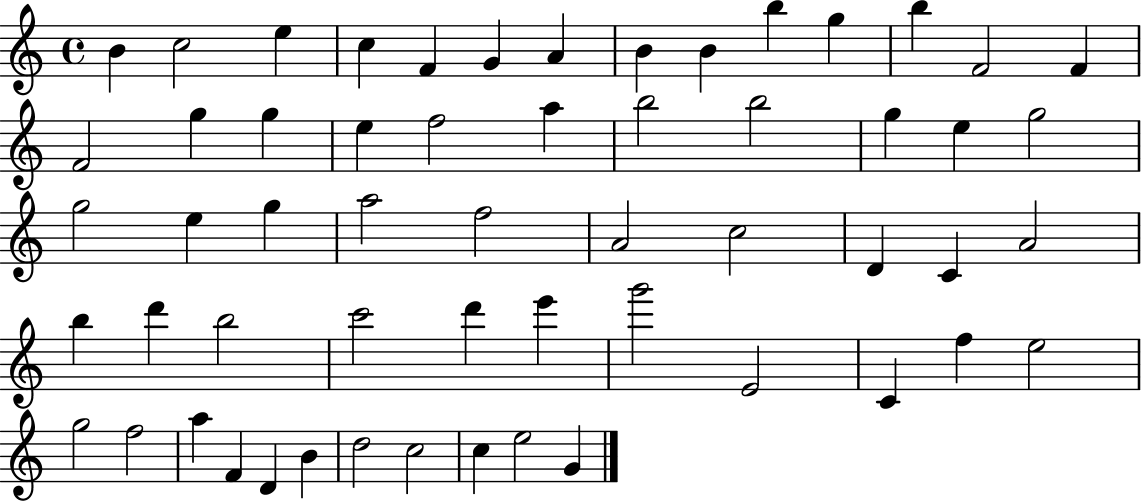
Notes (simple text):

B4/q C5/h E5/q C5/q F4/q G4/q A4/q B4/q B4/q B5/q G5/q B5/q F4/h F4/q F4/h G5/q G5/q E5/q F5/h A5/q B5/h B5/h G5/q E5/q G5/h G5/h E5/q G5/q A5/h F5/h A4/h C5/h D4/q C4/q A4/h B5/q D6/q B5/h C6/h D6/q E6/q G6/h E4/h C4/q F5/q E5/h G5/h F5/h A5/q F4/q D4/q B4/q D5/h C5/h C5/q E5/h G4/q